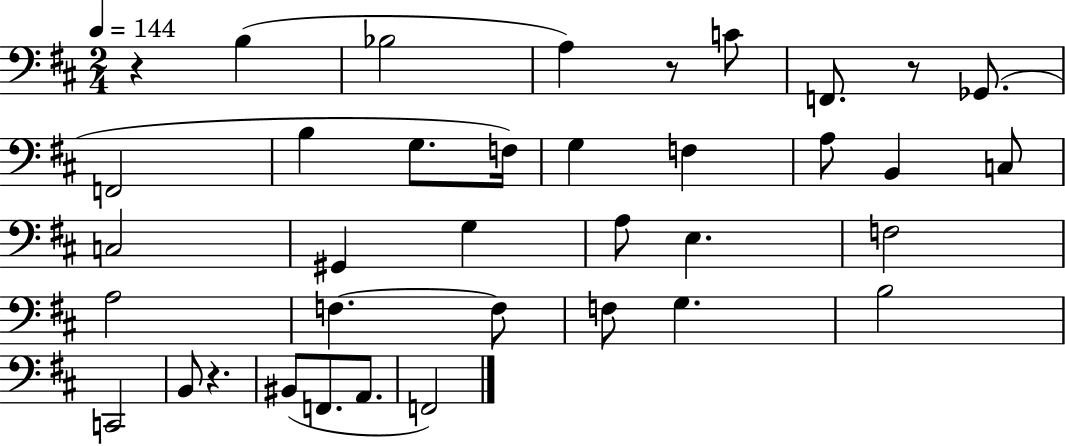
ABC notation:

X:1
T:
M:2/4
L:1/8
Q:1/4=144
K:D clef=bass
z2 (B,2 | _B,4 | A,2) z =C | =F,,3/2 z (_G,,3/2 |
=F,,4 | B,2 G,3/2 =F,/2) | G,2 =F,2 | A, B,,2 =C, |
=C,4 | ^G,,2 =G,2 | A, E,3 | =F,4 |
A,4 | =F,3- =F, | =F, G,3 | B,4 |
=C,,4 | B,, z3 | (^B,, =F,,3/2 A,,3/2 | =F,,4) |]